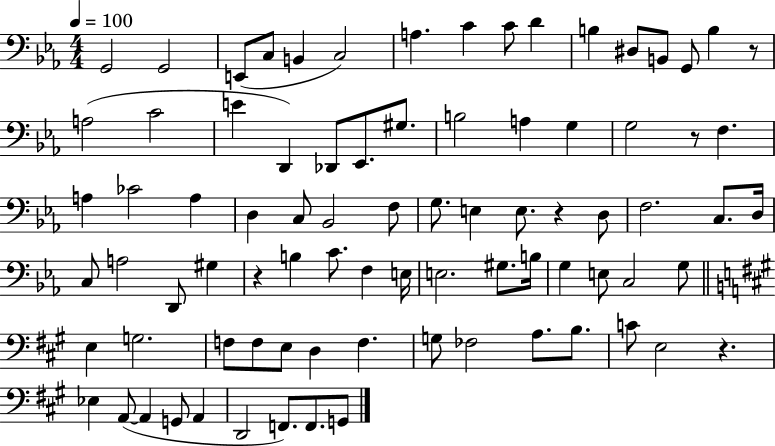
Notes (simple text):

G2/h G2/h E2/e C3/e B2/q C3/h A3/q. C4/q C4/e D4/q B3/q D#3/e B2/e G2/e B3/q R/e A3/h C4/h E4/q D2/q Db2/e Eb2/e. G#3/e. B3/h A3/q G3/q G3/h R/e F3/q. A3/q Cb4/h A3/q D3/q C3/e Bb2/h F3/e G3/e. E3/q E3/e. R/q D3/e F3/h. C3/e. D3/s C3/e A3/h D2/e G#3/q R/q B3/q C4/e. F3/q E3/s E3/h. G#3/e. B3/s G3/q E3/e C3/h G3/e E3/q G3/h. F3/e F3/e E3/e D3/q F3/q. G3/e Fb3/h A3/e. B3/e. C4/e E3/h R/q. Eb3/q A2/e A2/q G2/e A2/q D2/h F2/e. F2/e. G2/e